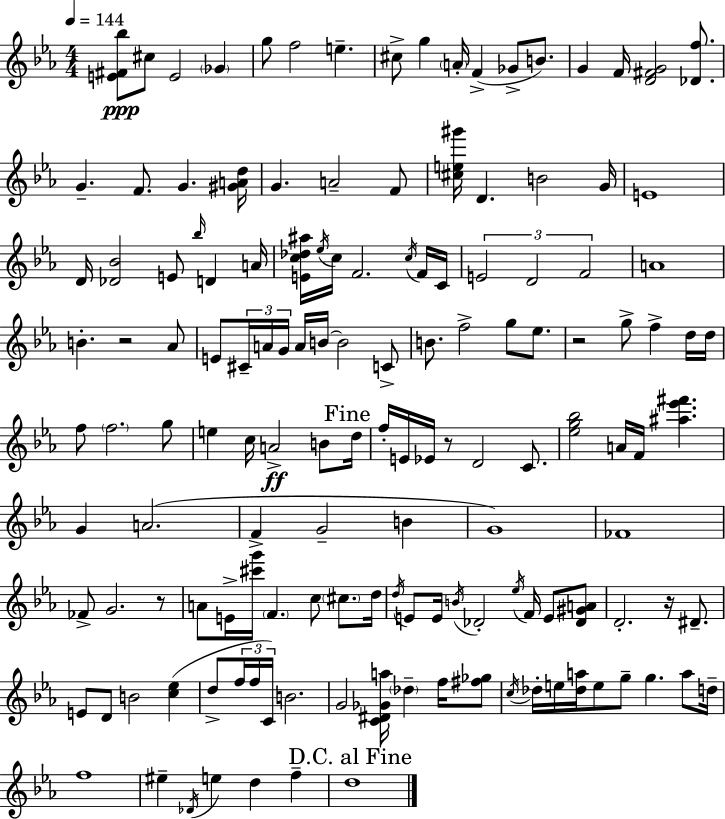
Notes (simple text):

[E4,F#4,Bb5]/e C#5/e E4/h Gb4/q G5/e F5/h E5/q. C#5/e G5/q A4/s F4/q Gb4/e B4/e. G4/q F4/s [D4,F#4,G4]/h [Db4,F5]/e. G4/q. F4/e. G4/q. [G#4,A4,D5]/s G4/q. A4/h F4/e [C#5,E5,G#6]/s D4/q. B4/h G4/s E4/w D4/s [Db4,Bb4]/h E4/e {Bb5/s} D4/q A4/s [E4,C5,Db5,A#5]/s {Eb5/s} C5/s F4/h. {C5/s} F4/s C4/s 3(E4/h D4/h F4/h) A4/w B4/q. R/h Ab4/e E4/e 3(C#4/s A4/s G4/s) A4/s B4/s B4/h C4/e B4/e. F5/h G5/e Eb5/e. R/h G5/e F5/q D5/s D5/s F5/e F5/h. G5/e E5/q C5/s A4/h B4/e D5/s F5/s E4/s Eb4/s R/e D4/h C4/e. [Eb5,G5,Bb5]/h A4/s F4/s [A#5,Eb6,F#6]/q. G4/q A4/h. F4/q G4/h B4/q G4/w Fb4/w Fb4/e G4/h. R/e A4/e E4/s [C#6,G6]/s F4/q. C5/e C#5/e. D5/s {D5/s} E4/e E4/s {B4/s} Db4/h {Eb5/s} F4/s E4/e [Db4,G#4,A4]/e D4/h. R/s D#4/e. E4/e D4/e B4/h [C5,Eb5]/q D5/e 3(F5/s F5/s C4/s) B4/h. G4/h [C4,D#4,Gb4,A5]/s Db5/q F5/s [F#5,Gb5]/e {C5/s} Db5/s E5/s [Db5,A5]/s E5/e G5/e G5/q. A5/e D5/s F5/w E#5/q {Db4/s} E5/q D5/q F5/q D5/w